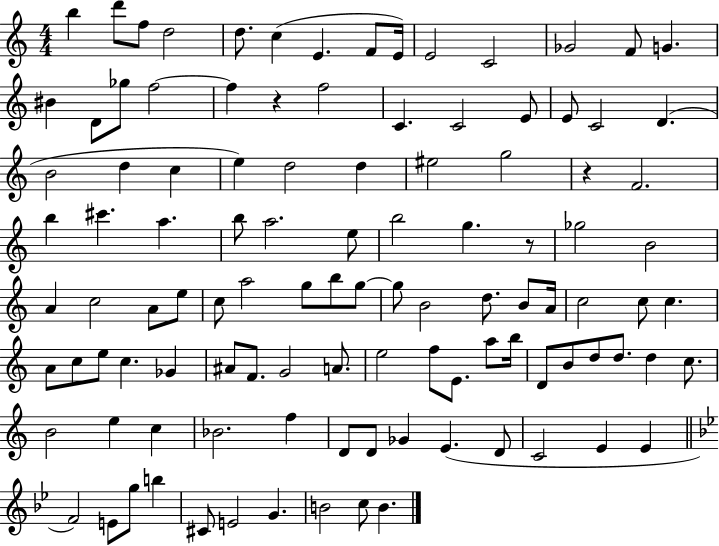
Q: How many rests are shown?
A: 3